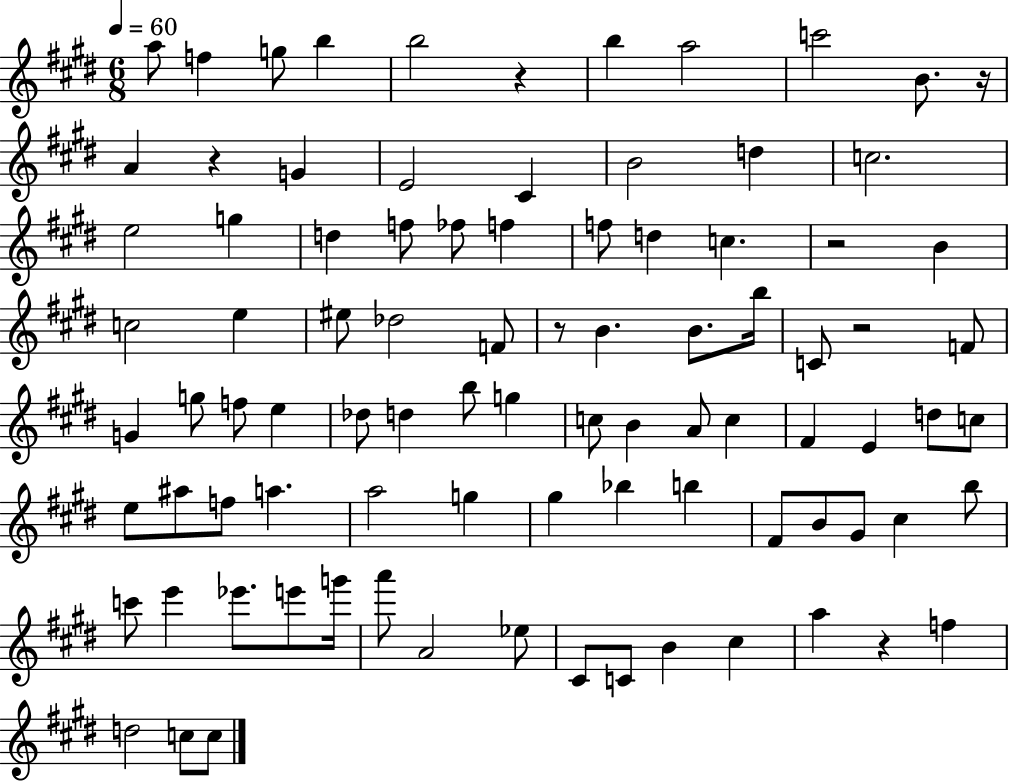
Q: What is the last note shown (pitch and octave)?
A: C5